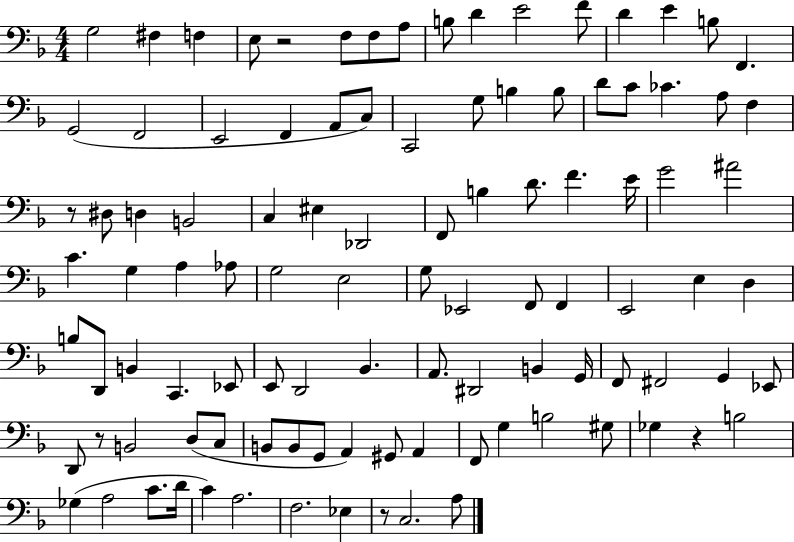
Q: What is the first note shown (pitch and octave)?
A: G3